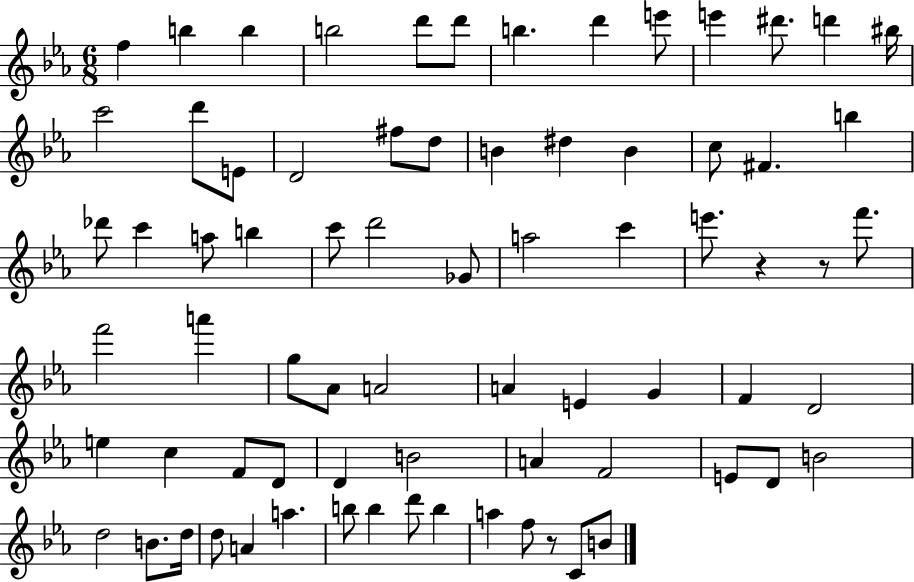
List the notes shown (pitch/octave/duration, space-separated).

F5/q B5/q B5/q B5/h D6/e D6/e B5/q. D6/q E6/e E6/q D#6/e. D6/q B#5/s C6/h D6/e E4/e D4/h F#5/e D5/e B4/q D#5/q B4/q C5/e F#4/q. B5/q Db6/e C6/q A5/e B5/q C6/e D6/h Gb4/e A5/h C6/q E6/e. R/q R/e F6/e. F6/h A6/q G5/e Ab4/e A4/h A4/q E4/q G4/q F4/q D4/h E5/q C5/q F4/e D4/e D4/q B4/h A4/q F4/h E4/e D4/e B4/h D5/h B4/e. D5/s D5/e A4/q A5/q. B5/e B5/q D6/e B5/q A5/q F5/e R/e C4/e B4/e